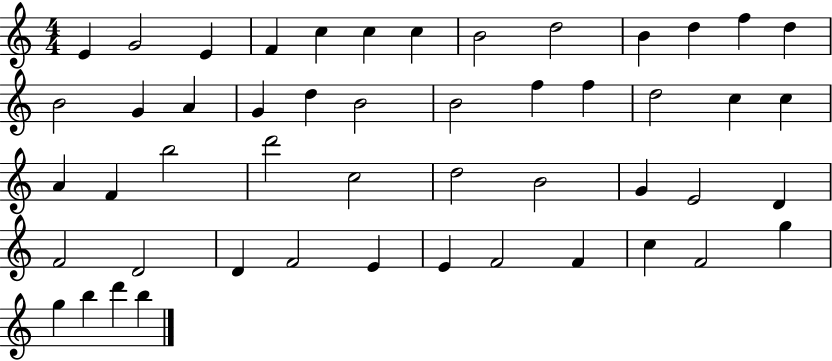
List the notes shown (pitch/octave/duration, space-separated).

E4/q G4/h E4/q F4/q C5/q C5/q C5/q B4/h D5/h B4/q D5/q F5/q D5/q B4/h G4/q A4/q G4/q D5/q B4/h B4/h F5/q F5/q D5/h C5/q C5/q A4/q F4/q B5/h D6/h C5/h D5/h B4/h G4/q E4/h D4/q F4/h D4/h D4/q F4/h E4/q E4/q F4/h F4/q C5/q F4/h G5/q G5/q B5/q D6/q B5/q